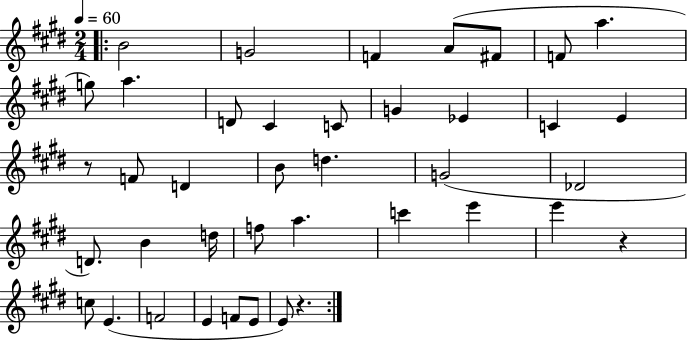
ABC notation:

X:1
T:
M:2/4
L:1/8
Q:1/4=60
K:E
|: B4 | =G4 | =F2 (A ^F | =F a3 |
=g) a3 | =D C2 =C | =G2 _E2 | =C2 E2 |
z =F =D2 | B =d3 | (=G4 | _D4 |
=D3/2) B2 =d/2 | =f a3 | =c'2 e'2 | e'2 z2 |
=c (E3 | =F4 | E2 =F E | E) z3 :|